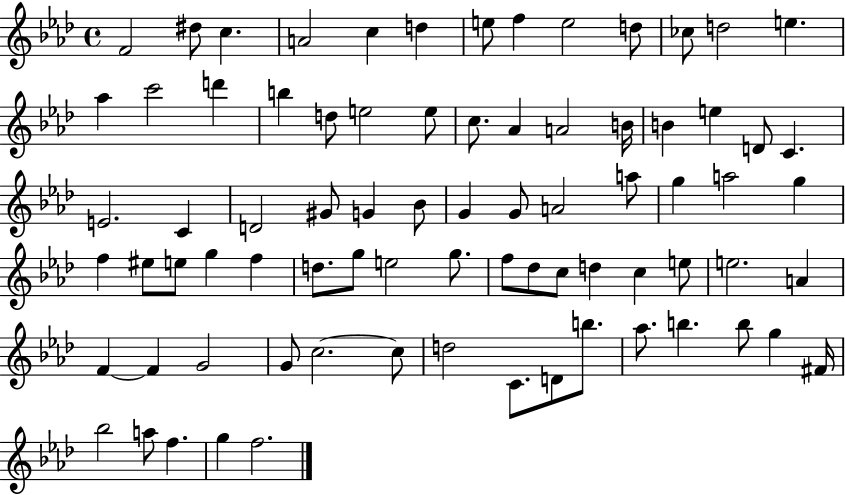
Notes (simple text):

F4/h D#5/e C5/q. A4/h C5/q D5/q E5/e F5/q E5/h D5/e Cb5/e D5/h E5/q. Ab5/q C6/h D6/q B5/q D5/e E5/h E5/e C5/e. Ab4/q A4/h B4/s B4/q E5/q D4/e C4/q. E4/h. C4/q D4/h G#4/e G4/q Bb4/e G4/q G4/e A4/h A5/e G5/q A5/h G5/q F5/q E#5/e E5/e G5/q F5/q D5/e. G5/e E5/h G5/e. F5/e Db5/e C5/e D5/q C5/q E5/e E5/h. A4/q F4/q F4/q G4/h G4/e C5/h. C5/e D5/h C4/e. D4/e B5/e. Ab5/e. B5/q. B5/e G5/q F#4/s Bb5/h A5/e F5/q. G5/q F5/h.